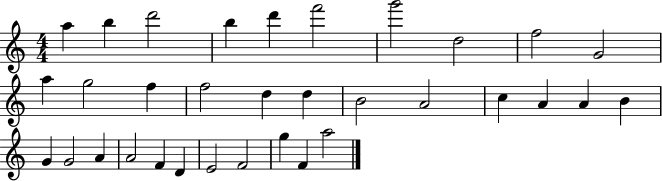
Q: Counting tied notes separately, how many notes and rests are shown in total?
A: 33